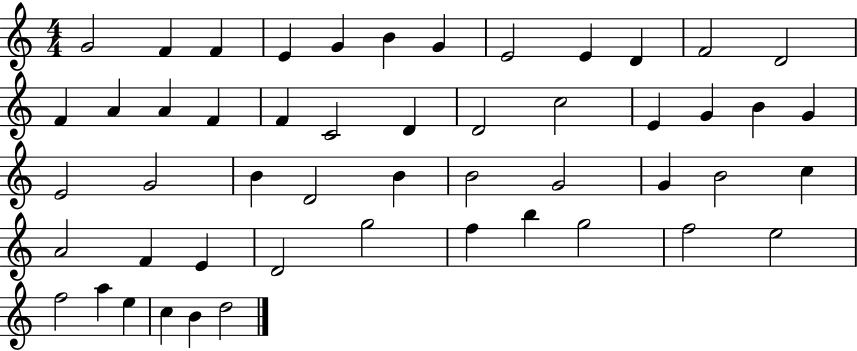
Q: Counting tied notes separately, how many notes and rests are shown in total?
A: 51